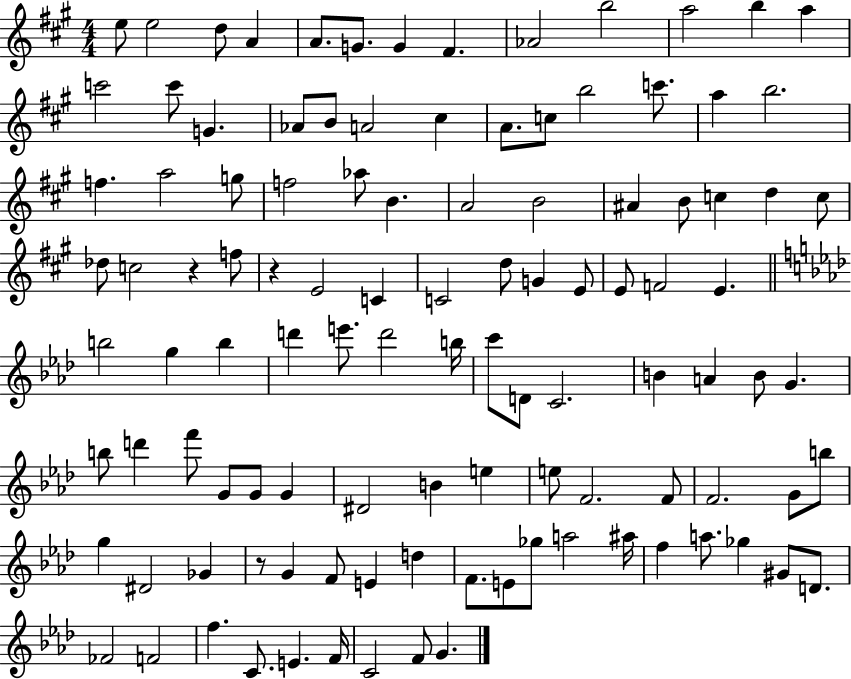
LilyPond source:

{
  \clef treble
  \numericTimeSignature
  \time 4/4
  \key a \major
  e''8 e''2 d''8 a'4 | a'8. g'8. g'4 fis'4. | aes'2 b''2 | a''2 b''4 a''4 | \break c'''2 c'''8 g'4. | aes'8 b'8 a'2 cis''4 | a'8. c''8 b''2 c'''8. | a''4 b''2. | \break f''4. a''2 g''8 | f''2 aes''8 b'4. | a'2 b'2 | ais'4 b'8 c''4 d''4 c''8 | \break des''8 c''2 r4 f''8 | r4 e'2 c'4 | c'2 d''8 g'4 e'8 | e'8 f'2 e'4. | \break \bar "||" \break \key aes \major b''2 g''4 b''4 | d'''4 e'''8. d'''2 b''16 | c'''8 d'8 c'2. | b'4 a'4 b'8 g'4. | \break b''8 d'''4 f'''8 g'8 g'8 g'4 | dis'2 b'4 e''4 | e''8 f'2. f'8 | f'2. g'8 b''8 | \break g''4 dis'2 ges'4 | r8 g'4 f'8 e'4 d''4 | f'8. e'8 ges''8 a''2 ais''16 | f''4 a''8. ges''4 gis'8 d'8. | \break fes'2 f'2 | f''4. c'8. e'4. f'16 | c'2 f'8 g'4. | \bar "|."
}